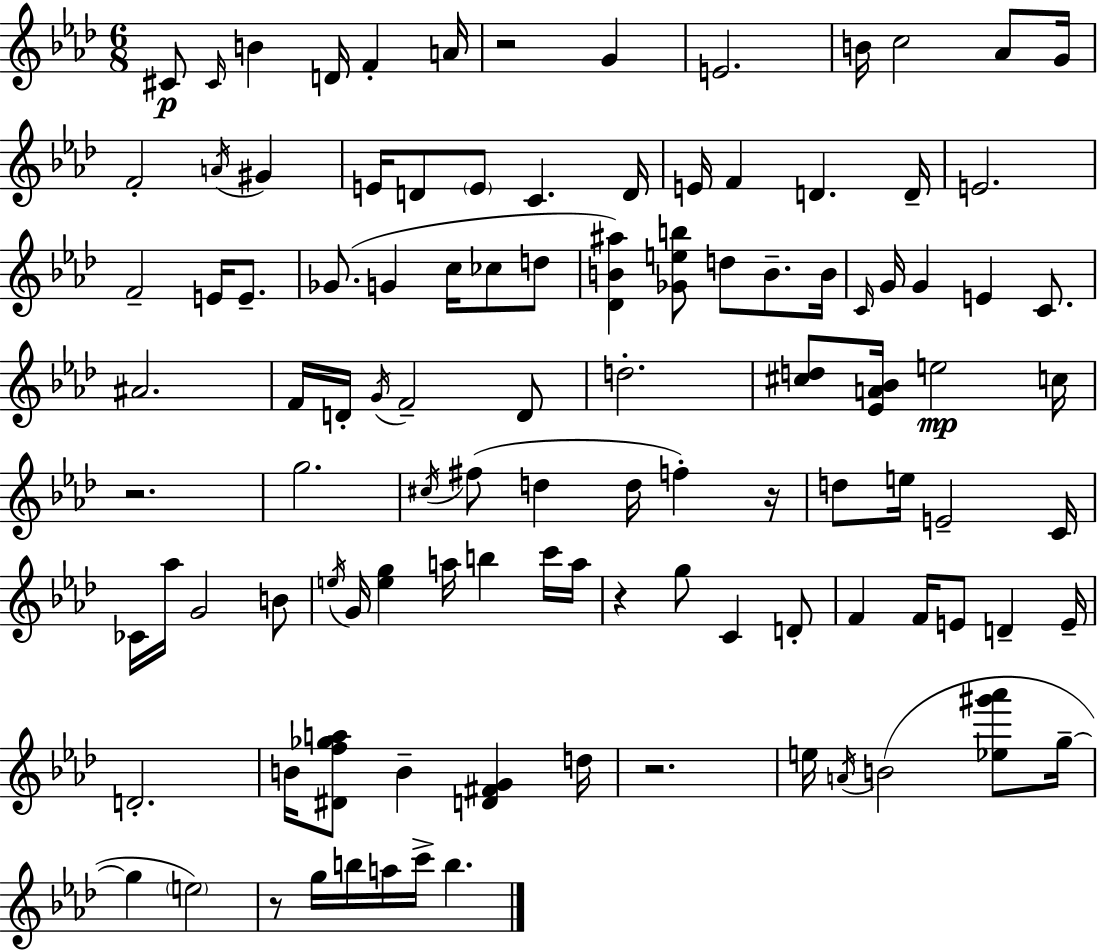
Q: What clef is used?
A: treble